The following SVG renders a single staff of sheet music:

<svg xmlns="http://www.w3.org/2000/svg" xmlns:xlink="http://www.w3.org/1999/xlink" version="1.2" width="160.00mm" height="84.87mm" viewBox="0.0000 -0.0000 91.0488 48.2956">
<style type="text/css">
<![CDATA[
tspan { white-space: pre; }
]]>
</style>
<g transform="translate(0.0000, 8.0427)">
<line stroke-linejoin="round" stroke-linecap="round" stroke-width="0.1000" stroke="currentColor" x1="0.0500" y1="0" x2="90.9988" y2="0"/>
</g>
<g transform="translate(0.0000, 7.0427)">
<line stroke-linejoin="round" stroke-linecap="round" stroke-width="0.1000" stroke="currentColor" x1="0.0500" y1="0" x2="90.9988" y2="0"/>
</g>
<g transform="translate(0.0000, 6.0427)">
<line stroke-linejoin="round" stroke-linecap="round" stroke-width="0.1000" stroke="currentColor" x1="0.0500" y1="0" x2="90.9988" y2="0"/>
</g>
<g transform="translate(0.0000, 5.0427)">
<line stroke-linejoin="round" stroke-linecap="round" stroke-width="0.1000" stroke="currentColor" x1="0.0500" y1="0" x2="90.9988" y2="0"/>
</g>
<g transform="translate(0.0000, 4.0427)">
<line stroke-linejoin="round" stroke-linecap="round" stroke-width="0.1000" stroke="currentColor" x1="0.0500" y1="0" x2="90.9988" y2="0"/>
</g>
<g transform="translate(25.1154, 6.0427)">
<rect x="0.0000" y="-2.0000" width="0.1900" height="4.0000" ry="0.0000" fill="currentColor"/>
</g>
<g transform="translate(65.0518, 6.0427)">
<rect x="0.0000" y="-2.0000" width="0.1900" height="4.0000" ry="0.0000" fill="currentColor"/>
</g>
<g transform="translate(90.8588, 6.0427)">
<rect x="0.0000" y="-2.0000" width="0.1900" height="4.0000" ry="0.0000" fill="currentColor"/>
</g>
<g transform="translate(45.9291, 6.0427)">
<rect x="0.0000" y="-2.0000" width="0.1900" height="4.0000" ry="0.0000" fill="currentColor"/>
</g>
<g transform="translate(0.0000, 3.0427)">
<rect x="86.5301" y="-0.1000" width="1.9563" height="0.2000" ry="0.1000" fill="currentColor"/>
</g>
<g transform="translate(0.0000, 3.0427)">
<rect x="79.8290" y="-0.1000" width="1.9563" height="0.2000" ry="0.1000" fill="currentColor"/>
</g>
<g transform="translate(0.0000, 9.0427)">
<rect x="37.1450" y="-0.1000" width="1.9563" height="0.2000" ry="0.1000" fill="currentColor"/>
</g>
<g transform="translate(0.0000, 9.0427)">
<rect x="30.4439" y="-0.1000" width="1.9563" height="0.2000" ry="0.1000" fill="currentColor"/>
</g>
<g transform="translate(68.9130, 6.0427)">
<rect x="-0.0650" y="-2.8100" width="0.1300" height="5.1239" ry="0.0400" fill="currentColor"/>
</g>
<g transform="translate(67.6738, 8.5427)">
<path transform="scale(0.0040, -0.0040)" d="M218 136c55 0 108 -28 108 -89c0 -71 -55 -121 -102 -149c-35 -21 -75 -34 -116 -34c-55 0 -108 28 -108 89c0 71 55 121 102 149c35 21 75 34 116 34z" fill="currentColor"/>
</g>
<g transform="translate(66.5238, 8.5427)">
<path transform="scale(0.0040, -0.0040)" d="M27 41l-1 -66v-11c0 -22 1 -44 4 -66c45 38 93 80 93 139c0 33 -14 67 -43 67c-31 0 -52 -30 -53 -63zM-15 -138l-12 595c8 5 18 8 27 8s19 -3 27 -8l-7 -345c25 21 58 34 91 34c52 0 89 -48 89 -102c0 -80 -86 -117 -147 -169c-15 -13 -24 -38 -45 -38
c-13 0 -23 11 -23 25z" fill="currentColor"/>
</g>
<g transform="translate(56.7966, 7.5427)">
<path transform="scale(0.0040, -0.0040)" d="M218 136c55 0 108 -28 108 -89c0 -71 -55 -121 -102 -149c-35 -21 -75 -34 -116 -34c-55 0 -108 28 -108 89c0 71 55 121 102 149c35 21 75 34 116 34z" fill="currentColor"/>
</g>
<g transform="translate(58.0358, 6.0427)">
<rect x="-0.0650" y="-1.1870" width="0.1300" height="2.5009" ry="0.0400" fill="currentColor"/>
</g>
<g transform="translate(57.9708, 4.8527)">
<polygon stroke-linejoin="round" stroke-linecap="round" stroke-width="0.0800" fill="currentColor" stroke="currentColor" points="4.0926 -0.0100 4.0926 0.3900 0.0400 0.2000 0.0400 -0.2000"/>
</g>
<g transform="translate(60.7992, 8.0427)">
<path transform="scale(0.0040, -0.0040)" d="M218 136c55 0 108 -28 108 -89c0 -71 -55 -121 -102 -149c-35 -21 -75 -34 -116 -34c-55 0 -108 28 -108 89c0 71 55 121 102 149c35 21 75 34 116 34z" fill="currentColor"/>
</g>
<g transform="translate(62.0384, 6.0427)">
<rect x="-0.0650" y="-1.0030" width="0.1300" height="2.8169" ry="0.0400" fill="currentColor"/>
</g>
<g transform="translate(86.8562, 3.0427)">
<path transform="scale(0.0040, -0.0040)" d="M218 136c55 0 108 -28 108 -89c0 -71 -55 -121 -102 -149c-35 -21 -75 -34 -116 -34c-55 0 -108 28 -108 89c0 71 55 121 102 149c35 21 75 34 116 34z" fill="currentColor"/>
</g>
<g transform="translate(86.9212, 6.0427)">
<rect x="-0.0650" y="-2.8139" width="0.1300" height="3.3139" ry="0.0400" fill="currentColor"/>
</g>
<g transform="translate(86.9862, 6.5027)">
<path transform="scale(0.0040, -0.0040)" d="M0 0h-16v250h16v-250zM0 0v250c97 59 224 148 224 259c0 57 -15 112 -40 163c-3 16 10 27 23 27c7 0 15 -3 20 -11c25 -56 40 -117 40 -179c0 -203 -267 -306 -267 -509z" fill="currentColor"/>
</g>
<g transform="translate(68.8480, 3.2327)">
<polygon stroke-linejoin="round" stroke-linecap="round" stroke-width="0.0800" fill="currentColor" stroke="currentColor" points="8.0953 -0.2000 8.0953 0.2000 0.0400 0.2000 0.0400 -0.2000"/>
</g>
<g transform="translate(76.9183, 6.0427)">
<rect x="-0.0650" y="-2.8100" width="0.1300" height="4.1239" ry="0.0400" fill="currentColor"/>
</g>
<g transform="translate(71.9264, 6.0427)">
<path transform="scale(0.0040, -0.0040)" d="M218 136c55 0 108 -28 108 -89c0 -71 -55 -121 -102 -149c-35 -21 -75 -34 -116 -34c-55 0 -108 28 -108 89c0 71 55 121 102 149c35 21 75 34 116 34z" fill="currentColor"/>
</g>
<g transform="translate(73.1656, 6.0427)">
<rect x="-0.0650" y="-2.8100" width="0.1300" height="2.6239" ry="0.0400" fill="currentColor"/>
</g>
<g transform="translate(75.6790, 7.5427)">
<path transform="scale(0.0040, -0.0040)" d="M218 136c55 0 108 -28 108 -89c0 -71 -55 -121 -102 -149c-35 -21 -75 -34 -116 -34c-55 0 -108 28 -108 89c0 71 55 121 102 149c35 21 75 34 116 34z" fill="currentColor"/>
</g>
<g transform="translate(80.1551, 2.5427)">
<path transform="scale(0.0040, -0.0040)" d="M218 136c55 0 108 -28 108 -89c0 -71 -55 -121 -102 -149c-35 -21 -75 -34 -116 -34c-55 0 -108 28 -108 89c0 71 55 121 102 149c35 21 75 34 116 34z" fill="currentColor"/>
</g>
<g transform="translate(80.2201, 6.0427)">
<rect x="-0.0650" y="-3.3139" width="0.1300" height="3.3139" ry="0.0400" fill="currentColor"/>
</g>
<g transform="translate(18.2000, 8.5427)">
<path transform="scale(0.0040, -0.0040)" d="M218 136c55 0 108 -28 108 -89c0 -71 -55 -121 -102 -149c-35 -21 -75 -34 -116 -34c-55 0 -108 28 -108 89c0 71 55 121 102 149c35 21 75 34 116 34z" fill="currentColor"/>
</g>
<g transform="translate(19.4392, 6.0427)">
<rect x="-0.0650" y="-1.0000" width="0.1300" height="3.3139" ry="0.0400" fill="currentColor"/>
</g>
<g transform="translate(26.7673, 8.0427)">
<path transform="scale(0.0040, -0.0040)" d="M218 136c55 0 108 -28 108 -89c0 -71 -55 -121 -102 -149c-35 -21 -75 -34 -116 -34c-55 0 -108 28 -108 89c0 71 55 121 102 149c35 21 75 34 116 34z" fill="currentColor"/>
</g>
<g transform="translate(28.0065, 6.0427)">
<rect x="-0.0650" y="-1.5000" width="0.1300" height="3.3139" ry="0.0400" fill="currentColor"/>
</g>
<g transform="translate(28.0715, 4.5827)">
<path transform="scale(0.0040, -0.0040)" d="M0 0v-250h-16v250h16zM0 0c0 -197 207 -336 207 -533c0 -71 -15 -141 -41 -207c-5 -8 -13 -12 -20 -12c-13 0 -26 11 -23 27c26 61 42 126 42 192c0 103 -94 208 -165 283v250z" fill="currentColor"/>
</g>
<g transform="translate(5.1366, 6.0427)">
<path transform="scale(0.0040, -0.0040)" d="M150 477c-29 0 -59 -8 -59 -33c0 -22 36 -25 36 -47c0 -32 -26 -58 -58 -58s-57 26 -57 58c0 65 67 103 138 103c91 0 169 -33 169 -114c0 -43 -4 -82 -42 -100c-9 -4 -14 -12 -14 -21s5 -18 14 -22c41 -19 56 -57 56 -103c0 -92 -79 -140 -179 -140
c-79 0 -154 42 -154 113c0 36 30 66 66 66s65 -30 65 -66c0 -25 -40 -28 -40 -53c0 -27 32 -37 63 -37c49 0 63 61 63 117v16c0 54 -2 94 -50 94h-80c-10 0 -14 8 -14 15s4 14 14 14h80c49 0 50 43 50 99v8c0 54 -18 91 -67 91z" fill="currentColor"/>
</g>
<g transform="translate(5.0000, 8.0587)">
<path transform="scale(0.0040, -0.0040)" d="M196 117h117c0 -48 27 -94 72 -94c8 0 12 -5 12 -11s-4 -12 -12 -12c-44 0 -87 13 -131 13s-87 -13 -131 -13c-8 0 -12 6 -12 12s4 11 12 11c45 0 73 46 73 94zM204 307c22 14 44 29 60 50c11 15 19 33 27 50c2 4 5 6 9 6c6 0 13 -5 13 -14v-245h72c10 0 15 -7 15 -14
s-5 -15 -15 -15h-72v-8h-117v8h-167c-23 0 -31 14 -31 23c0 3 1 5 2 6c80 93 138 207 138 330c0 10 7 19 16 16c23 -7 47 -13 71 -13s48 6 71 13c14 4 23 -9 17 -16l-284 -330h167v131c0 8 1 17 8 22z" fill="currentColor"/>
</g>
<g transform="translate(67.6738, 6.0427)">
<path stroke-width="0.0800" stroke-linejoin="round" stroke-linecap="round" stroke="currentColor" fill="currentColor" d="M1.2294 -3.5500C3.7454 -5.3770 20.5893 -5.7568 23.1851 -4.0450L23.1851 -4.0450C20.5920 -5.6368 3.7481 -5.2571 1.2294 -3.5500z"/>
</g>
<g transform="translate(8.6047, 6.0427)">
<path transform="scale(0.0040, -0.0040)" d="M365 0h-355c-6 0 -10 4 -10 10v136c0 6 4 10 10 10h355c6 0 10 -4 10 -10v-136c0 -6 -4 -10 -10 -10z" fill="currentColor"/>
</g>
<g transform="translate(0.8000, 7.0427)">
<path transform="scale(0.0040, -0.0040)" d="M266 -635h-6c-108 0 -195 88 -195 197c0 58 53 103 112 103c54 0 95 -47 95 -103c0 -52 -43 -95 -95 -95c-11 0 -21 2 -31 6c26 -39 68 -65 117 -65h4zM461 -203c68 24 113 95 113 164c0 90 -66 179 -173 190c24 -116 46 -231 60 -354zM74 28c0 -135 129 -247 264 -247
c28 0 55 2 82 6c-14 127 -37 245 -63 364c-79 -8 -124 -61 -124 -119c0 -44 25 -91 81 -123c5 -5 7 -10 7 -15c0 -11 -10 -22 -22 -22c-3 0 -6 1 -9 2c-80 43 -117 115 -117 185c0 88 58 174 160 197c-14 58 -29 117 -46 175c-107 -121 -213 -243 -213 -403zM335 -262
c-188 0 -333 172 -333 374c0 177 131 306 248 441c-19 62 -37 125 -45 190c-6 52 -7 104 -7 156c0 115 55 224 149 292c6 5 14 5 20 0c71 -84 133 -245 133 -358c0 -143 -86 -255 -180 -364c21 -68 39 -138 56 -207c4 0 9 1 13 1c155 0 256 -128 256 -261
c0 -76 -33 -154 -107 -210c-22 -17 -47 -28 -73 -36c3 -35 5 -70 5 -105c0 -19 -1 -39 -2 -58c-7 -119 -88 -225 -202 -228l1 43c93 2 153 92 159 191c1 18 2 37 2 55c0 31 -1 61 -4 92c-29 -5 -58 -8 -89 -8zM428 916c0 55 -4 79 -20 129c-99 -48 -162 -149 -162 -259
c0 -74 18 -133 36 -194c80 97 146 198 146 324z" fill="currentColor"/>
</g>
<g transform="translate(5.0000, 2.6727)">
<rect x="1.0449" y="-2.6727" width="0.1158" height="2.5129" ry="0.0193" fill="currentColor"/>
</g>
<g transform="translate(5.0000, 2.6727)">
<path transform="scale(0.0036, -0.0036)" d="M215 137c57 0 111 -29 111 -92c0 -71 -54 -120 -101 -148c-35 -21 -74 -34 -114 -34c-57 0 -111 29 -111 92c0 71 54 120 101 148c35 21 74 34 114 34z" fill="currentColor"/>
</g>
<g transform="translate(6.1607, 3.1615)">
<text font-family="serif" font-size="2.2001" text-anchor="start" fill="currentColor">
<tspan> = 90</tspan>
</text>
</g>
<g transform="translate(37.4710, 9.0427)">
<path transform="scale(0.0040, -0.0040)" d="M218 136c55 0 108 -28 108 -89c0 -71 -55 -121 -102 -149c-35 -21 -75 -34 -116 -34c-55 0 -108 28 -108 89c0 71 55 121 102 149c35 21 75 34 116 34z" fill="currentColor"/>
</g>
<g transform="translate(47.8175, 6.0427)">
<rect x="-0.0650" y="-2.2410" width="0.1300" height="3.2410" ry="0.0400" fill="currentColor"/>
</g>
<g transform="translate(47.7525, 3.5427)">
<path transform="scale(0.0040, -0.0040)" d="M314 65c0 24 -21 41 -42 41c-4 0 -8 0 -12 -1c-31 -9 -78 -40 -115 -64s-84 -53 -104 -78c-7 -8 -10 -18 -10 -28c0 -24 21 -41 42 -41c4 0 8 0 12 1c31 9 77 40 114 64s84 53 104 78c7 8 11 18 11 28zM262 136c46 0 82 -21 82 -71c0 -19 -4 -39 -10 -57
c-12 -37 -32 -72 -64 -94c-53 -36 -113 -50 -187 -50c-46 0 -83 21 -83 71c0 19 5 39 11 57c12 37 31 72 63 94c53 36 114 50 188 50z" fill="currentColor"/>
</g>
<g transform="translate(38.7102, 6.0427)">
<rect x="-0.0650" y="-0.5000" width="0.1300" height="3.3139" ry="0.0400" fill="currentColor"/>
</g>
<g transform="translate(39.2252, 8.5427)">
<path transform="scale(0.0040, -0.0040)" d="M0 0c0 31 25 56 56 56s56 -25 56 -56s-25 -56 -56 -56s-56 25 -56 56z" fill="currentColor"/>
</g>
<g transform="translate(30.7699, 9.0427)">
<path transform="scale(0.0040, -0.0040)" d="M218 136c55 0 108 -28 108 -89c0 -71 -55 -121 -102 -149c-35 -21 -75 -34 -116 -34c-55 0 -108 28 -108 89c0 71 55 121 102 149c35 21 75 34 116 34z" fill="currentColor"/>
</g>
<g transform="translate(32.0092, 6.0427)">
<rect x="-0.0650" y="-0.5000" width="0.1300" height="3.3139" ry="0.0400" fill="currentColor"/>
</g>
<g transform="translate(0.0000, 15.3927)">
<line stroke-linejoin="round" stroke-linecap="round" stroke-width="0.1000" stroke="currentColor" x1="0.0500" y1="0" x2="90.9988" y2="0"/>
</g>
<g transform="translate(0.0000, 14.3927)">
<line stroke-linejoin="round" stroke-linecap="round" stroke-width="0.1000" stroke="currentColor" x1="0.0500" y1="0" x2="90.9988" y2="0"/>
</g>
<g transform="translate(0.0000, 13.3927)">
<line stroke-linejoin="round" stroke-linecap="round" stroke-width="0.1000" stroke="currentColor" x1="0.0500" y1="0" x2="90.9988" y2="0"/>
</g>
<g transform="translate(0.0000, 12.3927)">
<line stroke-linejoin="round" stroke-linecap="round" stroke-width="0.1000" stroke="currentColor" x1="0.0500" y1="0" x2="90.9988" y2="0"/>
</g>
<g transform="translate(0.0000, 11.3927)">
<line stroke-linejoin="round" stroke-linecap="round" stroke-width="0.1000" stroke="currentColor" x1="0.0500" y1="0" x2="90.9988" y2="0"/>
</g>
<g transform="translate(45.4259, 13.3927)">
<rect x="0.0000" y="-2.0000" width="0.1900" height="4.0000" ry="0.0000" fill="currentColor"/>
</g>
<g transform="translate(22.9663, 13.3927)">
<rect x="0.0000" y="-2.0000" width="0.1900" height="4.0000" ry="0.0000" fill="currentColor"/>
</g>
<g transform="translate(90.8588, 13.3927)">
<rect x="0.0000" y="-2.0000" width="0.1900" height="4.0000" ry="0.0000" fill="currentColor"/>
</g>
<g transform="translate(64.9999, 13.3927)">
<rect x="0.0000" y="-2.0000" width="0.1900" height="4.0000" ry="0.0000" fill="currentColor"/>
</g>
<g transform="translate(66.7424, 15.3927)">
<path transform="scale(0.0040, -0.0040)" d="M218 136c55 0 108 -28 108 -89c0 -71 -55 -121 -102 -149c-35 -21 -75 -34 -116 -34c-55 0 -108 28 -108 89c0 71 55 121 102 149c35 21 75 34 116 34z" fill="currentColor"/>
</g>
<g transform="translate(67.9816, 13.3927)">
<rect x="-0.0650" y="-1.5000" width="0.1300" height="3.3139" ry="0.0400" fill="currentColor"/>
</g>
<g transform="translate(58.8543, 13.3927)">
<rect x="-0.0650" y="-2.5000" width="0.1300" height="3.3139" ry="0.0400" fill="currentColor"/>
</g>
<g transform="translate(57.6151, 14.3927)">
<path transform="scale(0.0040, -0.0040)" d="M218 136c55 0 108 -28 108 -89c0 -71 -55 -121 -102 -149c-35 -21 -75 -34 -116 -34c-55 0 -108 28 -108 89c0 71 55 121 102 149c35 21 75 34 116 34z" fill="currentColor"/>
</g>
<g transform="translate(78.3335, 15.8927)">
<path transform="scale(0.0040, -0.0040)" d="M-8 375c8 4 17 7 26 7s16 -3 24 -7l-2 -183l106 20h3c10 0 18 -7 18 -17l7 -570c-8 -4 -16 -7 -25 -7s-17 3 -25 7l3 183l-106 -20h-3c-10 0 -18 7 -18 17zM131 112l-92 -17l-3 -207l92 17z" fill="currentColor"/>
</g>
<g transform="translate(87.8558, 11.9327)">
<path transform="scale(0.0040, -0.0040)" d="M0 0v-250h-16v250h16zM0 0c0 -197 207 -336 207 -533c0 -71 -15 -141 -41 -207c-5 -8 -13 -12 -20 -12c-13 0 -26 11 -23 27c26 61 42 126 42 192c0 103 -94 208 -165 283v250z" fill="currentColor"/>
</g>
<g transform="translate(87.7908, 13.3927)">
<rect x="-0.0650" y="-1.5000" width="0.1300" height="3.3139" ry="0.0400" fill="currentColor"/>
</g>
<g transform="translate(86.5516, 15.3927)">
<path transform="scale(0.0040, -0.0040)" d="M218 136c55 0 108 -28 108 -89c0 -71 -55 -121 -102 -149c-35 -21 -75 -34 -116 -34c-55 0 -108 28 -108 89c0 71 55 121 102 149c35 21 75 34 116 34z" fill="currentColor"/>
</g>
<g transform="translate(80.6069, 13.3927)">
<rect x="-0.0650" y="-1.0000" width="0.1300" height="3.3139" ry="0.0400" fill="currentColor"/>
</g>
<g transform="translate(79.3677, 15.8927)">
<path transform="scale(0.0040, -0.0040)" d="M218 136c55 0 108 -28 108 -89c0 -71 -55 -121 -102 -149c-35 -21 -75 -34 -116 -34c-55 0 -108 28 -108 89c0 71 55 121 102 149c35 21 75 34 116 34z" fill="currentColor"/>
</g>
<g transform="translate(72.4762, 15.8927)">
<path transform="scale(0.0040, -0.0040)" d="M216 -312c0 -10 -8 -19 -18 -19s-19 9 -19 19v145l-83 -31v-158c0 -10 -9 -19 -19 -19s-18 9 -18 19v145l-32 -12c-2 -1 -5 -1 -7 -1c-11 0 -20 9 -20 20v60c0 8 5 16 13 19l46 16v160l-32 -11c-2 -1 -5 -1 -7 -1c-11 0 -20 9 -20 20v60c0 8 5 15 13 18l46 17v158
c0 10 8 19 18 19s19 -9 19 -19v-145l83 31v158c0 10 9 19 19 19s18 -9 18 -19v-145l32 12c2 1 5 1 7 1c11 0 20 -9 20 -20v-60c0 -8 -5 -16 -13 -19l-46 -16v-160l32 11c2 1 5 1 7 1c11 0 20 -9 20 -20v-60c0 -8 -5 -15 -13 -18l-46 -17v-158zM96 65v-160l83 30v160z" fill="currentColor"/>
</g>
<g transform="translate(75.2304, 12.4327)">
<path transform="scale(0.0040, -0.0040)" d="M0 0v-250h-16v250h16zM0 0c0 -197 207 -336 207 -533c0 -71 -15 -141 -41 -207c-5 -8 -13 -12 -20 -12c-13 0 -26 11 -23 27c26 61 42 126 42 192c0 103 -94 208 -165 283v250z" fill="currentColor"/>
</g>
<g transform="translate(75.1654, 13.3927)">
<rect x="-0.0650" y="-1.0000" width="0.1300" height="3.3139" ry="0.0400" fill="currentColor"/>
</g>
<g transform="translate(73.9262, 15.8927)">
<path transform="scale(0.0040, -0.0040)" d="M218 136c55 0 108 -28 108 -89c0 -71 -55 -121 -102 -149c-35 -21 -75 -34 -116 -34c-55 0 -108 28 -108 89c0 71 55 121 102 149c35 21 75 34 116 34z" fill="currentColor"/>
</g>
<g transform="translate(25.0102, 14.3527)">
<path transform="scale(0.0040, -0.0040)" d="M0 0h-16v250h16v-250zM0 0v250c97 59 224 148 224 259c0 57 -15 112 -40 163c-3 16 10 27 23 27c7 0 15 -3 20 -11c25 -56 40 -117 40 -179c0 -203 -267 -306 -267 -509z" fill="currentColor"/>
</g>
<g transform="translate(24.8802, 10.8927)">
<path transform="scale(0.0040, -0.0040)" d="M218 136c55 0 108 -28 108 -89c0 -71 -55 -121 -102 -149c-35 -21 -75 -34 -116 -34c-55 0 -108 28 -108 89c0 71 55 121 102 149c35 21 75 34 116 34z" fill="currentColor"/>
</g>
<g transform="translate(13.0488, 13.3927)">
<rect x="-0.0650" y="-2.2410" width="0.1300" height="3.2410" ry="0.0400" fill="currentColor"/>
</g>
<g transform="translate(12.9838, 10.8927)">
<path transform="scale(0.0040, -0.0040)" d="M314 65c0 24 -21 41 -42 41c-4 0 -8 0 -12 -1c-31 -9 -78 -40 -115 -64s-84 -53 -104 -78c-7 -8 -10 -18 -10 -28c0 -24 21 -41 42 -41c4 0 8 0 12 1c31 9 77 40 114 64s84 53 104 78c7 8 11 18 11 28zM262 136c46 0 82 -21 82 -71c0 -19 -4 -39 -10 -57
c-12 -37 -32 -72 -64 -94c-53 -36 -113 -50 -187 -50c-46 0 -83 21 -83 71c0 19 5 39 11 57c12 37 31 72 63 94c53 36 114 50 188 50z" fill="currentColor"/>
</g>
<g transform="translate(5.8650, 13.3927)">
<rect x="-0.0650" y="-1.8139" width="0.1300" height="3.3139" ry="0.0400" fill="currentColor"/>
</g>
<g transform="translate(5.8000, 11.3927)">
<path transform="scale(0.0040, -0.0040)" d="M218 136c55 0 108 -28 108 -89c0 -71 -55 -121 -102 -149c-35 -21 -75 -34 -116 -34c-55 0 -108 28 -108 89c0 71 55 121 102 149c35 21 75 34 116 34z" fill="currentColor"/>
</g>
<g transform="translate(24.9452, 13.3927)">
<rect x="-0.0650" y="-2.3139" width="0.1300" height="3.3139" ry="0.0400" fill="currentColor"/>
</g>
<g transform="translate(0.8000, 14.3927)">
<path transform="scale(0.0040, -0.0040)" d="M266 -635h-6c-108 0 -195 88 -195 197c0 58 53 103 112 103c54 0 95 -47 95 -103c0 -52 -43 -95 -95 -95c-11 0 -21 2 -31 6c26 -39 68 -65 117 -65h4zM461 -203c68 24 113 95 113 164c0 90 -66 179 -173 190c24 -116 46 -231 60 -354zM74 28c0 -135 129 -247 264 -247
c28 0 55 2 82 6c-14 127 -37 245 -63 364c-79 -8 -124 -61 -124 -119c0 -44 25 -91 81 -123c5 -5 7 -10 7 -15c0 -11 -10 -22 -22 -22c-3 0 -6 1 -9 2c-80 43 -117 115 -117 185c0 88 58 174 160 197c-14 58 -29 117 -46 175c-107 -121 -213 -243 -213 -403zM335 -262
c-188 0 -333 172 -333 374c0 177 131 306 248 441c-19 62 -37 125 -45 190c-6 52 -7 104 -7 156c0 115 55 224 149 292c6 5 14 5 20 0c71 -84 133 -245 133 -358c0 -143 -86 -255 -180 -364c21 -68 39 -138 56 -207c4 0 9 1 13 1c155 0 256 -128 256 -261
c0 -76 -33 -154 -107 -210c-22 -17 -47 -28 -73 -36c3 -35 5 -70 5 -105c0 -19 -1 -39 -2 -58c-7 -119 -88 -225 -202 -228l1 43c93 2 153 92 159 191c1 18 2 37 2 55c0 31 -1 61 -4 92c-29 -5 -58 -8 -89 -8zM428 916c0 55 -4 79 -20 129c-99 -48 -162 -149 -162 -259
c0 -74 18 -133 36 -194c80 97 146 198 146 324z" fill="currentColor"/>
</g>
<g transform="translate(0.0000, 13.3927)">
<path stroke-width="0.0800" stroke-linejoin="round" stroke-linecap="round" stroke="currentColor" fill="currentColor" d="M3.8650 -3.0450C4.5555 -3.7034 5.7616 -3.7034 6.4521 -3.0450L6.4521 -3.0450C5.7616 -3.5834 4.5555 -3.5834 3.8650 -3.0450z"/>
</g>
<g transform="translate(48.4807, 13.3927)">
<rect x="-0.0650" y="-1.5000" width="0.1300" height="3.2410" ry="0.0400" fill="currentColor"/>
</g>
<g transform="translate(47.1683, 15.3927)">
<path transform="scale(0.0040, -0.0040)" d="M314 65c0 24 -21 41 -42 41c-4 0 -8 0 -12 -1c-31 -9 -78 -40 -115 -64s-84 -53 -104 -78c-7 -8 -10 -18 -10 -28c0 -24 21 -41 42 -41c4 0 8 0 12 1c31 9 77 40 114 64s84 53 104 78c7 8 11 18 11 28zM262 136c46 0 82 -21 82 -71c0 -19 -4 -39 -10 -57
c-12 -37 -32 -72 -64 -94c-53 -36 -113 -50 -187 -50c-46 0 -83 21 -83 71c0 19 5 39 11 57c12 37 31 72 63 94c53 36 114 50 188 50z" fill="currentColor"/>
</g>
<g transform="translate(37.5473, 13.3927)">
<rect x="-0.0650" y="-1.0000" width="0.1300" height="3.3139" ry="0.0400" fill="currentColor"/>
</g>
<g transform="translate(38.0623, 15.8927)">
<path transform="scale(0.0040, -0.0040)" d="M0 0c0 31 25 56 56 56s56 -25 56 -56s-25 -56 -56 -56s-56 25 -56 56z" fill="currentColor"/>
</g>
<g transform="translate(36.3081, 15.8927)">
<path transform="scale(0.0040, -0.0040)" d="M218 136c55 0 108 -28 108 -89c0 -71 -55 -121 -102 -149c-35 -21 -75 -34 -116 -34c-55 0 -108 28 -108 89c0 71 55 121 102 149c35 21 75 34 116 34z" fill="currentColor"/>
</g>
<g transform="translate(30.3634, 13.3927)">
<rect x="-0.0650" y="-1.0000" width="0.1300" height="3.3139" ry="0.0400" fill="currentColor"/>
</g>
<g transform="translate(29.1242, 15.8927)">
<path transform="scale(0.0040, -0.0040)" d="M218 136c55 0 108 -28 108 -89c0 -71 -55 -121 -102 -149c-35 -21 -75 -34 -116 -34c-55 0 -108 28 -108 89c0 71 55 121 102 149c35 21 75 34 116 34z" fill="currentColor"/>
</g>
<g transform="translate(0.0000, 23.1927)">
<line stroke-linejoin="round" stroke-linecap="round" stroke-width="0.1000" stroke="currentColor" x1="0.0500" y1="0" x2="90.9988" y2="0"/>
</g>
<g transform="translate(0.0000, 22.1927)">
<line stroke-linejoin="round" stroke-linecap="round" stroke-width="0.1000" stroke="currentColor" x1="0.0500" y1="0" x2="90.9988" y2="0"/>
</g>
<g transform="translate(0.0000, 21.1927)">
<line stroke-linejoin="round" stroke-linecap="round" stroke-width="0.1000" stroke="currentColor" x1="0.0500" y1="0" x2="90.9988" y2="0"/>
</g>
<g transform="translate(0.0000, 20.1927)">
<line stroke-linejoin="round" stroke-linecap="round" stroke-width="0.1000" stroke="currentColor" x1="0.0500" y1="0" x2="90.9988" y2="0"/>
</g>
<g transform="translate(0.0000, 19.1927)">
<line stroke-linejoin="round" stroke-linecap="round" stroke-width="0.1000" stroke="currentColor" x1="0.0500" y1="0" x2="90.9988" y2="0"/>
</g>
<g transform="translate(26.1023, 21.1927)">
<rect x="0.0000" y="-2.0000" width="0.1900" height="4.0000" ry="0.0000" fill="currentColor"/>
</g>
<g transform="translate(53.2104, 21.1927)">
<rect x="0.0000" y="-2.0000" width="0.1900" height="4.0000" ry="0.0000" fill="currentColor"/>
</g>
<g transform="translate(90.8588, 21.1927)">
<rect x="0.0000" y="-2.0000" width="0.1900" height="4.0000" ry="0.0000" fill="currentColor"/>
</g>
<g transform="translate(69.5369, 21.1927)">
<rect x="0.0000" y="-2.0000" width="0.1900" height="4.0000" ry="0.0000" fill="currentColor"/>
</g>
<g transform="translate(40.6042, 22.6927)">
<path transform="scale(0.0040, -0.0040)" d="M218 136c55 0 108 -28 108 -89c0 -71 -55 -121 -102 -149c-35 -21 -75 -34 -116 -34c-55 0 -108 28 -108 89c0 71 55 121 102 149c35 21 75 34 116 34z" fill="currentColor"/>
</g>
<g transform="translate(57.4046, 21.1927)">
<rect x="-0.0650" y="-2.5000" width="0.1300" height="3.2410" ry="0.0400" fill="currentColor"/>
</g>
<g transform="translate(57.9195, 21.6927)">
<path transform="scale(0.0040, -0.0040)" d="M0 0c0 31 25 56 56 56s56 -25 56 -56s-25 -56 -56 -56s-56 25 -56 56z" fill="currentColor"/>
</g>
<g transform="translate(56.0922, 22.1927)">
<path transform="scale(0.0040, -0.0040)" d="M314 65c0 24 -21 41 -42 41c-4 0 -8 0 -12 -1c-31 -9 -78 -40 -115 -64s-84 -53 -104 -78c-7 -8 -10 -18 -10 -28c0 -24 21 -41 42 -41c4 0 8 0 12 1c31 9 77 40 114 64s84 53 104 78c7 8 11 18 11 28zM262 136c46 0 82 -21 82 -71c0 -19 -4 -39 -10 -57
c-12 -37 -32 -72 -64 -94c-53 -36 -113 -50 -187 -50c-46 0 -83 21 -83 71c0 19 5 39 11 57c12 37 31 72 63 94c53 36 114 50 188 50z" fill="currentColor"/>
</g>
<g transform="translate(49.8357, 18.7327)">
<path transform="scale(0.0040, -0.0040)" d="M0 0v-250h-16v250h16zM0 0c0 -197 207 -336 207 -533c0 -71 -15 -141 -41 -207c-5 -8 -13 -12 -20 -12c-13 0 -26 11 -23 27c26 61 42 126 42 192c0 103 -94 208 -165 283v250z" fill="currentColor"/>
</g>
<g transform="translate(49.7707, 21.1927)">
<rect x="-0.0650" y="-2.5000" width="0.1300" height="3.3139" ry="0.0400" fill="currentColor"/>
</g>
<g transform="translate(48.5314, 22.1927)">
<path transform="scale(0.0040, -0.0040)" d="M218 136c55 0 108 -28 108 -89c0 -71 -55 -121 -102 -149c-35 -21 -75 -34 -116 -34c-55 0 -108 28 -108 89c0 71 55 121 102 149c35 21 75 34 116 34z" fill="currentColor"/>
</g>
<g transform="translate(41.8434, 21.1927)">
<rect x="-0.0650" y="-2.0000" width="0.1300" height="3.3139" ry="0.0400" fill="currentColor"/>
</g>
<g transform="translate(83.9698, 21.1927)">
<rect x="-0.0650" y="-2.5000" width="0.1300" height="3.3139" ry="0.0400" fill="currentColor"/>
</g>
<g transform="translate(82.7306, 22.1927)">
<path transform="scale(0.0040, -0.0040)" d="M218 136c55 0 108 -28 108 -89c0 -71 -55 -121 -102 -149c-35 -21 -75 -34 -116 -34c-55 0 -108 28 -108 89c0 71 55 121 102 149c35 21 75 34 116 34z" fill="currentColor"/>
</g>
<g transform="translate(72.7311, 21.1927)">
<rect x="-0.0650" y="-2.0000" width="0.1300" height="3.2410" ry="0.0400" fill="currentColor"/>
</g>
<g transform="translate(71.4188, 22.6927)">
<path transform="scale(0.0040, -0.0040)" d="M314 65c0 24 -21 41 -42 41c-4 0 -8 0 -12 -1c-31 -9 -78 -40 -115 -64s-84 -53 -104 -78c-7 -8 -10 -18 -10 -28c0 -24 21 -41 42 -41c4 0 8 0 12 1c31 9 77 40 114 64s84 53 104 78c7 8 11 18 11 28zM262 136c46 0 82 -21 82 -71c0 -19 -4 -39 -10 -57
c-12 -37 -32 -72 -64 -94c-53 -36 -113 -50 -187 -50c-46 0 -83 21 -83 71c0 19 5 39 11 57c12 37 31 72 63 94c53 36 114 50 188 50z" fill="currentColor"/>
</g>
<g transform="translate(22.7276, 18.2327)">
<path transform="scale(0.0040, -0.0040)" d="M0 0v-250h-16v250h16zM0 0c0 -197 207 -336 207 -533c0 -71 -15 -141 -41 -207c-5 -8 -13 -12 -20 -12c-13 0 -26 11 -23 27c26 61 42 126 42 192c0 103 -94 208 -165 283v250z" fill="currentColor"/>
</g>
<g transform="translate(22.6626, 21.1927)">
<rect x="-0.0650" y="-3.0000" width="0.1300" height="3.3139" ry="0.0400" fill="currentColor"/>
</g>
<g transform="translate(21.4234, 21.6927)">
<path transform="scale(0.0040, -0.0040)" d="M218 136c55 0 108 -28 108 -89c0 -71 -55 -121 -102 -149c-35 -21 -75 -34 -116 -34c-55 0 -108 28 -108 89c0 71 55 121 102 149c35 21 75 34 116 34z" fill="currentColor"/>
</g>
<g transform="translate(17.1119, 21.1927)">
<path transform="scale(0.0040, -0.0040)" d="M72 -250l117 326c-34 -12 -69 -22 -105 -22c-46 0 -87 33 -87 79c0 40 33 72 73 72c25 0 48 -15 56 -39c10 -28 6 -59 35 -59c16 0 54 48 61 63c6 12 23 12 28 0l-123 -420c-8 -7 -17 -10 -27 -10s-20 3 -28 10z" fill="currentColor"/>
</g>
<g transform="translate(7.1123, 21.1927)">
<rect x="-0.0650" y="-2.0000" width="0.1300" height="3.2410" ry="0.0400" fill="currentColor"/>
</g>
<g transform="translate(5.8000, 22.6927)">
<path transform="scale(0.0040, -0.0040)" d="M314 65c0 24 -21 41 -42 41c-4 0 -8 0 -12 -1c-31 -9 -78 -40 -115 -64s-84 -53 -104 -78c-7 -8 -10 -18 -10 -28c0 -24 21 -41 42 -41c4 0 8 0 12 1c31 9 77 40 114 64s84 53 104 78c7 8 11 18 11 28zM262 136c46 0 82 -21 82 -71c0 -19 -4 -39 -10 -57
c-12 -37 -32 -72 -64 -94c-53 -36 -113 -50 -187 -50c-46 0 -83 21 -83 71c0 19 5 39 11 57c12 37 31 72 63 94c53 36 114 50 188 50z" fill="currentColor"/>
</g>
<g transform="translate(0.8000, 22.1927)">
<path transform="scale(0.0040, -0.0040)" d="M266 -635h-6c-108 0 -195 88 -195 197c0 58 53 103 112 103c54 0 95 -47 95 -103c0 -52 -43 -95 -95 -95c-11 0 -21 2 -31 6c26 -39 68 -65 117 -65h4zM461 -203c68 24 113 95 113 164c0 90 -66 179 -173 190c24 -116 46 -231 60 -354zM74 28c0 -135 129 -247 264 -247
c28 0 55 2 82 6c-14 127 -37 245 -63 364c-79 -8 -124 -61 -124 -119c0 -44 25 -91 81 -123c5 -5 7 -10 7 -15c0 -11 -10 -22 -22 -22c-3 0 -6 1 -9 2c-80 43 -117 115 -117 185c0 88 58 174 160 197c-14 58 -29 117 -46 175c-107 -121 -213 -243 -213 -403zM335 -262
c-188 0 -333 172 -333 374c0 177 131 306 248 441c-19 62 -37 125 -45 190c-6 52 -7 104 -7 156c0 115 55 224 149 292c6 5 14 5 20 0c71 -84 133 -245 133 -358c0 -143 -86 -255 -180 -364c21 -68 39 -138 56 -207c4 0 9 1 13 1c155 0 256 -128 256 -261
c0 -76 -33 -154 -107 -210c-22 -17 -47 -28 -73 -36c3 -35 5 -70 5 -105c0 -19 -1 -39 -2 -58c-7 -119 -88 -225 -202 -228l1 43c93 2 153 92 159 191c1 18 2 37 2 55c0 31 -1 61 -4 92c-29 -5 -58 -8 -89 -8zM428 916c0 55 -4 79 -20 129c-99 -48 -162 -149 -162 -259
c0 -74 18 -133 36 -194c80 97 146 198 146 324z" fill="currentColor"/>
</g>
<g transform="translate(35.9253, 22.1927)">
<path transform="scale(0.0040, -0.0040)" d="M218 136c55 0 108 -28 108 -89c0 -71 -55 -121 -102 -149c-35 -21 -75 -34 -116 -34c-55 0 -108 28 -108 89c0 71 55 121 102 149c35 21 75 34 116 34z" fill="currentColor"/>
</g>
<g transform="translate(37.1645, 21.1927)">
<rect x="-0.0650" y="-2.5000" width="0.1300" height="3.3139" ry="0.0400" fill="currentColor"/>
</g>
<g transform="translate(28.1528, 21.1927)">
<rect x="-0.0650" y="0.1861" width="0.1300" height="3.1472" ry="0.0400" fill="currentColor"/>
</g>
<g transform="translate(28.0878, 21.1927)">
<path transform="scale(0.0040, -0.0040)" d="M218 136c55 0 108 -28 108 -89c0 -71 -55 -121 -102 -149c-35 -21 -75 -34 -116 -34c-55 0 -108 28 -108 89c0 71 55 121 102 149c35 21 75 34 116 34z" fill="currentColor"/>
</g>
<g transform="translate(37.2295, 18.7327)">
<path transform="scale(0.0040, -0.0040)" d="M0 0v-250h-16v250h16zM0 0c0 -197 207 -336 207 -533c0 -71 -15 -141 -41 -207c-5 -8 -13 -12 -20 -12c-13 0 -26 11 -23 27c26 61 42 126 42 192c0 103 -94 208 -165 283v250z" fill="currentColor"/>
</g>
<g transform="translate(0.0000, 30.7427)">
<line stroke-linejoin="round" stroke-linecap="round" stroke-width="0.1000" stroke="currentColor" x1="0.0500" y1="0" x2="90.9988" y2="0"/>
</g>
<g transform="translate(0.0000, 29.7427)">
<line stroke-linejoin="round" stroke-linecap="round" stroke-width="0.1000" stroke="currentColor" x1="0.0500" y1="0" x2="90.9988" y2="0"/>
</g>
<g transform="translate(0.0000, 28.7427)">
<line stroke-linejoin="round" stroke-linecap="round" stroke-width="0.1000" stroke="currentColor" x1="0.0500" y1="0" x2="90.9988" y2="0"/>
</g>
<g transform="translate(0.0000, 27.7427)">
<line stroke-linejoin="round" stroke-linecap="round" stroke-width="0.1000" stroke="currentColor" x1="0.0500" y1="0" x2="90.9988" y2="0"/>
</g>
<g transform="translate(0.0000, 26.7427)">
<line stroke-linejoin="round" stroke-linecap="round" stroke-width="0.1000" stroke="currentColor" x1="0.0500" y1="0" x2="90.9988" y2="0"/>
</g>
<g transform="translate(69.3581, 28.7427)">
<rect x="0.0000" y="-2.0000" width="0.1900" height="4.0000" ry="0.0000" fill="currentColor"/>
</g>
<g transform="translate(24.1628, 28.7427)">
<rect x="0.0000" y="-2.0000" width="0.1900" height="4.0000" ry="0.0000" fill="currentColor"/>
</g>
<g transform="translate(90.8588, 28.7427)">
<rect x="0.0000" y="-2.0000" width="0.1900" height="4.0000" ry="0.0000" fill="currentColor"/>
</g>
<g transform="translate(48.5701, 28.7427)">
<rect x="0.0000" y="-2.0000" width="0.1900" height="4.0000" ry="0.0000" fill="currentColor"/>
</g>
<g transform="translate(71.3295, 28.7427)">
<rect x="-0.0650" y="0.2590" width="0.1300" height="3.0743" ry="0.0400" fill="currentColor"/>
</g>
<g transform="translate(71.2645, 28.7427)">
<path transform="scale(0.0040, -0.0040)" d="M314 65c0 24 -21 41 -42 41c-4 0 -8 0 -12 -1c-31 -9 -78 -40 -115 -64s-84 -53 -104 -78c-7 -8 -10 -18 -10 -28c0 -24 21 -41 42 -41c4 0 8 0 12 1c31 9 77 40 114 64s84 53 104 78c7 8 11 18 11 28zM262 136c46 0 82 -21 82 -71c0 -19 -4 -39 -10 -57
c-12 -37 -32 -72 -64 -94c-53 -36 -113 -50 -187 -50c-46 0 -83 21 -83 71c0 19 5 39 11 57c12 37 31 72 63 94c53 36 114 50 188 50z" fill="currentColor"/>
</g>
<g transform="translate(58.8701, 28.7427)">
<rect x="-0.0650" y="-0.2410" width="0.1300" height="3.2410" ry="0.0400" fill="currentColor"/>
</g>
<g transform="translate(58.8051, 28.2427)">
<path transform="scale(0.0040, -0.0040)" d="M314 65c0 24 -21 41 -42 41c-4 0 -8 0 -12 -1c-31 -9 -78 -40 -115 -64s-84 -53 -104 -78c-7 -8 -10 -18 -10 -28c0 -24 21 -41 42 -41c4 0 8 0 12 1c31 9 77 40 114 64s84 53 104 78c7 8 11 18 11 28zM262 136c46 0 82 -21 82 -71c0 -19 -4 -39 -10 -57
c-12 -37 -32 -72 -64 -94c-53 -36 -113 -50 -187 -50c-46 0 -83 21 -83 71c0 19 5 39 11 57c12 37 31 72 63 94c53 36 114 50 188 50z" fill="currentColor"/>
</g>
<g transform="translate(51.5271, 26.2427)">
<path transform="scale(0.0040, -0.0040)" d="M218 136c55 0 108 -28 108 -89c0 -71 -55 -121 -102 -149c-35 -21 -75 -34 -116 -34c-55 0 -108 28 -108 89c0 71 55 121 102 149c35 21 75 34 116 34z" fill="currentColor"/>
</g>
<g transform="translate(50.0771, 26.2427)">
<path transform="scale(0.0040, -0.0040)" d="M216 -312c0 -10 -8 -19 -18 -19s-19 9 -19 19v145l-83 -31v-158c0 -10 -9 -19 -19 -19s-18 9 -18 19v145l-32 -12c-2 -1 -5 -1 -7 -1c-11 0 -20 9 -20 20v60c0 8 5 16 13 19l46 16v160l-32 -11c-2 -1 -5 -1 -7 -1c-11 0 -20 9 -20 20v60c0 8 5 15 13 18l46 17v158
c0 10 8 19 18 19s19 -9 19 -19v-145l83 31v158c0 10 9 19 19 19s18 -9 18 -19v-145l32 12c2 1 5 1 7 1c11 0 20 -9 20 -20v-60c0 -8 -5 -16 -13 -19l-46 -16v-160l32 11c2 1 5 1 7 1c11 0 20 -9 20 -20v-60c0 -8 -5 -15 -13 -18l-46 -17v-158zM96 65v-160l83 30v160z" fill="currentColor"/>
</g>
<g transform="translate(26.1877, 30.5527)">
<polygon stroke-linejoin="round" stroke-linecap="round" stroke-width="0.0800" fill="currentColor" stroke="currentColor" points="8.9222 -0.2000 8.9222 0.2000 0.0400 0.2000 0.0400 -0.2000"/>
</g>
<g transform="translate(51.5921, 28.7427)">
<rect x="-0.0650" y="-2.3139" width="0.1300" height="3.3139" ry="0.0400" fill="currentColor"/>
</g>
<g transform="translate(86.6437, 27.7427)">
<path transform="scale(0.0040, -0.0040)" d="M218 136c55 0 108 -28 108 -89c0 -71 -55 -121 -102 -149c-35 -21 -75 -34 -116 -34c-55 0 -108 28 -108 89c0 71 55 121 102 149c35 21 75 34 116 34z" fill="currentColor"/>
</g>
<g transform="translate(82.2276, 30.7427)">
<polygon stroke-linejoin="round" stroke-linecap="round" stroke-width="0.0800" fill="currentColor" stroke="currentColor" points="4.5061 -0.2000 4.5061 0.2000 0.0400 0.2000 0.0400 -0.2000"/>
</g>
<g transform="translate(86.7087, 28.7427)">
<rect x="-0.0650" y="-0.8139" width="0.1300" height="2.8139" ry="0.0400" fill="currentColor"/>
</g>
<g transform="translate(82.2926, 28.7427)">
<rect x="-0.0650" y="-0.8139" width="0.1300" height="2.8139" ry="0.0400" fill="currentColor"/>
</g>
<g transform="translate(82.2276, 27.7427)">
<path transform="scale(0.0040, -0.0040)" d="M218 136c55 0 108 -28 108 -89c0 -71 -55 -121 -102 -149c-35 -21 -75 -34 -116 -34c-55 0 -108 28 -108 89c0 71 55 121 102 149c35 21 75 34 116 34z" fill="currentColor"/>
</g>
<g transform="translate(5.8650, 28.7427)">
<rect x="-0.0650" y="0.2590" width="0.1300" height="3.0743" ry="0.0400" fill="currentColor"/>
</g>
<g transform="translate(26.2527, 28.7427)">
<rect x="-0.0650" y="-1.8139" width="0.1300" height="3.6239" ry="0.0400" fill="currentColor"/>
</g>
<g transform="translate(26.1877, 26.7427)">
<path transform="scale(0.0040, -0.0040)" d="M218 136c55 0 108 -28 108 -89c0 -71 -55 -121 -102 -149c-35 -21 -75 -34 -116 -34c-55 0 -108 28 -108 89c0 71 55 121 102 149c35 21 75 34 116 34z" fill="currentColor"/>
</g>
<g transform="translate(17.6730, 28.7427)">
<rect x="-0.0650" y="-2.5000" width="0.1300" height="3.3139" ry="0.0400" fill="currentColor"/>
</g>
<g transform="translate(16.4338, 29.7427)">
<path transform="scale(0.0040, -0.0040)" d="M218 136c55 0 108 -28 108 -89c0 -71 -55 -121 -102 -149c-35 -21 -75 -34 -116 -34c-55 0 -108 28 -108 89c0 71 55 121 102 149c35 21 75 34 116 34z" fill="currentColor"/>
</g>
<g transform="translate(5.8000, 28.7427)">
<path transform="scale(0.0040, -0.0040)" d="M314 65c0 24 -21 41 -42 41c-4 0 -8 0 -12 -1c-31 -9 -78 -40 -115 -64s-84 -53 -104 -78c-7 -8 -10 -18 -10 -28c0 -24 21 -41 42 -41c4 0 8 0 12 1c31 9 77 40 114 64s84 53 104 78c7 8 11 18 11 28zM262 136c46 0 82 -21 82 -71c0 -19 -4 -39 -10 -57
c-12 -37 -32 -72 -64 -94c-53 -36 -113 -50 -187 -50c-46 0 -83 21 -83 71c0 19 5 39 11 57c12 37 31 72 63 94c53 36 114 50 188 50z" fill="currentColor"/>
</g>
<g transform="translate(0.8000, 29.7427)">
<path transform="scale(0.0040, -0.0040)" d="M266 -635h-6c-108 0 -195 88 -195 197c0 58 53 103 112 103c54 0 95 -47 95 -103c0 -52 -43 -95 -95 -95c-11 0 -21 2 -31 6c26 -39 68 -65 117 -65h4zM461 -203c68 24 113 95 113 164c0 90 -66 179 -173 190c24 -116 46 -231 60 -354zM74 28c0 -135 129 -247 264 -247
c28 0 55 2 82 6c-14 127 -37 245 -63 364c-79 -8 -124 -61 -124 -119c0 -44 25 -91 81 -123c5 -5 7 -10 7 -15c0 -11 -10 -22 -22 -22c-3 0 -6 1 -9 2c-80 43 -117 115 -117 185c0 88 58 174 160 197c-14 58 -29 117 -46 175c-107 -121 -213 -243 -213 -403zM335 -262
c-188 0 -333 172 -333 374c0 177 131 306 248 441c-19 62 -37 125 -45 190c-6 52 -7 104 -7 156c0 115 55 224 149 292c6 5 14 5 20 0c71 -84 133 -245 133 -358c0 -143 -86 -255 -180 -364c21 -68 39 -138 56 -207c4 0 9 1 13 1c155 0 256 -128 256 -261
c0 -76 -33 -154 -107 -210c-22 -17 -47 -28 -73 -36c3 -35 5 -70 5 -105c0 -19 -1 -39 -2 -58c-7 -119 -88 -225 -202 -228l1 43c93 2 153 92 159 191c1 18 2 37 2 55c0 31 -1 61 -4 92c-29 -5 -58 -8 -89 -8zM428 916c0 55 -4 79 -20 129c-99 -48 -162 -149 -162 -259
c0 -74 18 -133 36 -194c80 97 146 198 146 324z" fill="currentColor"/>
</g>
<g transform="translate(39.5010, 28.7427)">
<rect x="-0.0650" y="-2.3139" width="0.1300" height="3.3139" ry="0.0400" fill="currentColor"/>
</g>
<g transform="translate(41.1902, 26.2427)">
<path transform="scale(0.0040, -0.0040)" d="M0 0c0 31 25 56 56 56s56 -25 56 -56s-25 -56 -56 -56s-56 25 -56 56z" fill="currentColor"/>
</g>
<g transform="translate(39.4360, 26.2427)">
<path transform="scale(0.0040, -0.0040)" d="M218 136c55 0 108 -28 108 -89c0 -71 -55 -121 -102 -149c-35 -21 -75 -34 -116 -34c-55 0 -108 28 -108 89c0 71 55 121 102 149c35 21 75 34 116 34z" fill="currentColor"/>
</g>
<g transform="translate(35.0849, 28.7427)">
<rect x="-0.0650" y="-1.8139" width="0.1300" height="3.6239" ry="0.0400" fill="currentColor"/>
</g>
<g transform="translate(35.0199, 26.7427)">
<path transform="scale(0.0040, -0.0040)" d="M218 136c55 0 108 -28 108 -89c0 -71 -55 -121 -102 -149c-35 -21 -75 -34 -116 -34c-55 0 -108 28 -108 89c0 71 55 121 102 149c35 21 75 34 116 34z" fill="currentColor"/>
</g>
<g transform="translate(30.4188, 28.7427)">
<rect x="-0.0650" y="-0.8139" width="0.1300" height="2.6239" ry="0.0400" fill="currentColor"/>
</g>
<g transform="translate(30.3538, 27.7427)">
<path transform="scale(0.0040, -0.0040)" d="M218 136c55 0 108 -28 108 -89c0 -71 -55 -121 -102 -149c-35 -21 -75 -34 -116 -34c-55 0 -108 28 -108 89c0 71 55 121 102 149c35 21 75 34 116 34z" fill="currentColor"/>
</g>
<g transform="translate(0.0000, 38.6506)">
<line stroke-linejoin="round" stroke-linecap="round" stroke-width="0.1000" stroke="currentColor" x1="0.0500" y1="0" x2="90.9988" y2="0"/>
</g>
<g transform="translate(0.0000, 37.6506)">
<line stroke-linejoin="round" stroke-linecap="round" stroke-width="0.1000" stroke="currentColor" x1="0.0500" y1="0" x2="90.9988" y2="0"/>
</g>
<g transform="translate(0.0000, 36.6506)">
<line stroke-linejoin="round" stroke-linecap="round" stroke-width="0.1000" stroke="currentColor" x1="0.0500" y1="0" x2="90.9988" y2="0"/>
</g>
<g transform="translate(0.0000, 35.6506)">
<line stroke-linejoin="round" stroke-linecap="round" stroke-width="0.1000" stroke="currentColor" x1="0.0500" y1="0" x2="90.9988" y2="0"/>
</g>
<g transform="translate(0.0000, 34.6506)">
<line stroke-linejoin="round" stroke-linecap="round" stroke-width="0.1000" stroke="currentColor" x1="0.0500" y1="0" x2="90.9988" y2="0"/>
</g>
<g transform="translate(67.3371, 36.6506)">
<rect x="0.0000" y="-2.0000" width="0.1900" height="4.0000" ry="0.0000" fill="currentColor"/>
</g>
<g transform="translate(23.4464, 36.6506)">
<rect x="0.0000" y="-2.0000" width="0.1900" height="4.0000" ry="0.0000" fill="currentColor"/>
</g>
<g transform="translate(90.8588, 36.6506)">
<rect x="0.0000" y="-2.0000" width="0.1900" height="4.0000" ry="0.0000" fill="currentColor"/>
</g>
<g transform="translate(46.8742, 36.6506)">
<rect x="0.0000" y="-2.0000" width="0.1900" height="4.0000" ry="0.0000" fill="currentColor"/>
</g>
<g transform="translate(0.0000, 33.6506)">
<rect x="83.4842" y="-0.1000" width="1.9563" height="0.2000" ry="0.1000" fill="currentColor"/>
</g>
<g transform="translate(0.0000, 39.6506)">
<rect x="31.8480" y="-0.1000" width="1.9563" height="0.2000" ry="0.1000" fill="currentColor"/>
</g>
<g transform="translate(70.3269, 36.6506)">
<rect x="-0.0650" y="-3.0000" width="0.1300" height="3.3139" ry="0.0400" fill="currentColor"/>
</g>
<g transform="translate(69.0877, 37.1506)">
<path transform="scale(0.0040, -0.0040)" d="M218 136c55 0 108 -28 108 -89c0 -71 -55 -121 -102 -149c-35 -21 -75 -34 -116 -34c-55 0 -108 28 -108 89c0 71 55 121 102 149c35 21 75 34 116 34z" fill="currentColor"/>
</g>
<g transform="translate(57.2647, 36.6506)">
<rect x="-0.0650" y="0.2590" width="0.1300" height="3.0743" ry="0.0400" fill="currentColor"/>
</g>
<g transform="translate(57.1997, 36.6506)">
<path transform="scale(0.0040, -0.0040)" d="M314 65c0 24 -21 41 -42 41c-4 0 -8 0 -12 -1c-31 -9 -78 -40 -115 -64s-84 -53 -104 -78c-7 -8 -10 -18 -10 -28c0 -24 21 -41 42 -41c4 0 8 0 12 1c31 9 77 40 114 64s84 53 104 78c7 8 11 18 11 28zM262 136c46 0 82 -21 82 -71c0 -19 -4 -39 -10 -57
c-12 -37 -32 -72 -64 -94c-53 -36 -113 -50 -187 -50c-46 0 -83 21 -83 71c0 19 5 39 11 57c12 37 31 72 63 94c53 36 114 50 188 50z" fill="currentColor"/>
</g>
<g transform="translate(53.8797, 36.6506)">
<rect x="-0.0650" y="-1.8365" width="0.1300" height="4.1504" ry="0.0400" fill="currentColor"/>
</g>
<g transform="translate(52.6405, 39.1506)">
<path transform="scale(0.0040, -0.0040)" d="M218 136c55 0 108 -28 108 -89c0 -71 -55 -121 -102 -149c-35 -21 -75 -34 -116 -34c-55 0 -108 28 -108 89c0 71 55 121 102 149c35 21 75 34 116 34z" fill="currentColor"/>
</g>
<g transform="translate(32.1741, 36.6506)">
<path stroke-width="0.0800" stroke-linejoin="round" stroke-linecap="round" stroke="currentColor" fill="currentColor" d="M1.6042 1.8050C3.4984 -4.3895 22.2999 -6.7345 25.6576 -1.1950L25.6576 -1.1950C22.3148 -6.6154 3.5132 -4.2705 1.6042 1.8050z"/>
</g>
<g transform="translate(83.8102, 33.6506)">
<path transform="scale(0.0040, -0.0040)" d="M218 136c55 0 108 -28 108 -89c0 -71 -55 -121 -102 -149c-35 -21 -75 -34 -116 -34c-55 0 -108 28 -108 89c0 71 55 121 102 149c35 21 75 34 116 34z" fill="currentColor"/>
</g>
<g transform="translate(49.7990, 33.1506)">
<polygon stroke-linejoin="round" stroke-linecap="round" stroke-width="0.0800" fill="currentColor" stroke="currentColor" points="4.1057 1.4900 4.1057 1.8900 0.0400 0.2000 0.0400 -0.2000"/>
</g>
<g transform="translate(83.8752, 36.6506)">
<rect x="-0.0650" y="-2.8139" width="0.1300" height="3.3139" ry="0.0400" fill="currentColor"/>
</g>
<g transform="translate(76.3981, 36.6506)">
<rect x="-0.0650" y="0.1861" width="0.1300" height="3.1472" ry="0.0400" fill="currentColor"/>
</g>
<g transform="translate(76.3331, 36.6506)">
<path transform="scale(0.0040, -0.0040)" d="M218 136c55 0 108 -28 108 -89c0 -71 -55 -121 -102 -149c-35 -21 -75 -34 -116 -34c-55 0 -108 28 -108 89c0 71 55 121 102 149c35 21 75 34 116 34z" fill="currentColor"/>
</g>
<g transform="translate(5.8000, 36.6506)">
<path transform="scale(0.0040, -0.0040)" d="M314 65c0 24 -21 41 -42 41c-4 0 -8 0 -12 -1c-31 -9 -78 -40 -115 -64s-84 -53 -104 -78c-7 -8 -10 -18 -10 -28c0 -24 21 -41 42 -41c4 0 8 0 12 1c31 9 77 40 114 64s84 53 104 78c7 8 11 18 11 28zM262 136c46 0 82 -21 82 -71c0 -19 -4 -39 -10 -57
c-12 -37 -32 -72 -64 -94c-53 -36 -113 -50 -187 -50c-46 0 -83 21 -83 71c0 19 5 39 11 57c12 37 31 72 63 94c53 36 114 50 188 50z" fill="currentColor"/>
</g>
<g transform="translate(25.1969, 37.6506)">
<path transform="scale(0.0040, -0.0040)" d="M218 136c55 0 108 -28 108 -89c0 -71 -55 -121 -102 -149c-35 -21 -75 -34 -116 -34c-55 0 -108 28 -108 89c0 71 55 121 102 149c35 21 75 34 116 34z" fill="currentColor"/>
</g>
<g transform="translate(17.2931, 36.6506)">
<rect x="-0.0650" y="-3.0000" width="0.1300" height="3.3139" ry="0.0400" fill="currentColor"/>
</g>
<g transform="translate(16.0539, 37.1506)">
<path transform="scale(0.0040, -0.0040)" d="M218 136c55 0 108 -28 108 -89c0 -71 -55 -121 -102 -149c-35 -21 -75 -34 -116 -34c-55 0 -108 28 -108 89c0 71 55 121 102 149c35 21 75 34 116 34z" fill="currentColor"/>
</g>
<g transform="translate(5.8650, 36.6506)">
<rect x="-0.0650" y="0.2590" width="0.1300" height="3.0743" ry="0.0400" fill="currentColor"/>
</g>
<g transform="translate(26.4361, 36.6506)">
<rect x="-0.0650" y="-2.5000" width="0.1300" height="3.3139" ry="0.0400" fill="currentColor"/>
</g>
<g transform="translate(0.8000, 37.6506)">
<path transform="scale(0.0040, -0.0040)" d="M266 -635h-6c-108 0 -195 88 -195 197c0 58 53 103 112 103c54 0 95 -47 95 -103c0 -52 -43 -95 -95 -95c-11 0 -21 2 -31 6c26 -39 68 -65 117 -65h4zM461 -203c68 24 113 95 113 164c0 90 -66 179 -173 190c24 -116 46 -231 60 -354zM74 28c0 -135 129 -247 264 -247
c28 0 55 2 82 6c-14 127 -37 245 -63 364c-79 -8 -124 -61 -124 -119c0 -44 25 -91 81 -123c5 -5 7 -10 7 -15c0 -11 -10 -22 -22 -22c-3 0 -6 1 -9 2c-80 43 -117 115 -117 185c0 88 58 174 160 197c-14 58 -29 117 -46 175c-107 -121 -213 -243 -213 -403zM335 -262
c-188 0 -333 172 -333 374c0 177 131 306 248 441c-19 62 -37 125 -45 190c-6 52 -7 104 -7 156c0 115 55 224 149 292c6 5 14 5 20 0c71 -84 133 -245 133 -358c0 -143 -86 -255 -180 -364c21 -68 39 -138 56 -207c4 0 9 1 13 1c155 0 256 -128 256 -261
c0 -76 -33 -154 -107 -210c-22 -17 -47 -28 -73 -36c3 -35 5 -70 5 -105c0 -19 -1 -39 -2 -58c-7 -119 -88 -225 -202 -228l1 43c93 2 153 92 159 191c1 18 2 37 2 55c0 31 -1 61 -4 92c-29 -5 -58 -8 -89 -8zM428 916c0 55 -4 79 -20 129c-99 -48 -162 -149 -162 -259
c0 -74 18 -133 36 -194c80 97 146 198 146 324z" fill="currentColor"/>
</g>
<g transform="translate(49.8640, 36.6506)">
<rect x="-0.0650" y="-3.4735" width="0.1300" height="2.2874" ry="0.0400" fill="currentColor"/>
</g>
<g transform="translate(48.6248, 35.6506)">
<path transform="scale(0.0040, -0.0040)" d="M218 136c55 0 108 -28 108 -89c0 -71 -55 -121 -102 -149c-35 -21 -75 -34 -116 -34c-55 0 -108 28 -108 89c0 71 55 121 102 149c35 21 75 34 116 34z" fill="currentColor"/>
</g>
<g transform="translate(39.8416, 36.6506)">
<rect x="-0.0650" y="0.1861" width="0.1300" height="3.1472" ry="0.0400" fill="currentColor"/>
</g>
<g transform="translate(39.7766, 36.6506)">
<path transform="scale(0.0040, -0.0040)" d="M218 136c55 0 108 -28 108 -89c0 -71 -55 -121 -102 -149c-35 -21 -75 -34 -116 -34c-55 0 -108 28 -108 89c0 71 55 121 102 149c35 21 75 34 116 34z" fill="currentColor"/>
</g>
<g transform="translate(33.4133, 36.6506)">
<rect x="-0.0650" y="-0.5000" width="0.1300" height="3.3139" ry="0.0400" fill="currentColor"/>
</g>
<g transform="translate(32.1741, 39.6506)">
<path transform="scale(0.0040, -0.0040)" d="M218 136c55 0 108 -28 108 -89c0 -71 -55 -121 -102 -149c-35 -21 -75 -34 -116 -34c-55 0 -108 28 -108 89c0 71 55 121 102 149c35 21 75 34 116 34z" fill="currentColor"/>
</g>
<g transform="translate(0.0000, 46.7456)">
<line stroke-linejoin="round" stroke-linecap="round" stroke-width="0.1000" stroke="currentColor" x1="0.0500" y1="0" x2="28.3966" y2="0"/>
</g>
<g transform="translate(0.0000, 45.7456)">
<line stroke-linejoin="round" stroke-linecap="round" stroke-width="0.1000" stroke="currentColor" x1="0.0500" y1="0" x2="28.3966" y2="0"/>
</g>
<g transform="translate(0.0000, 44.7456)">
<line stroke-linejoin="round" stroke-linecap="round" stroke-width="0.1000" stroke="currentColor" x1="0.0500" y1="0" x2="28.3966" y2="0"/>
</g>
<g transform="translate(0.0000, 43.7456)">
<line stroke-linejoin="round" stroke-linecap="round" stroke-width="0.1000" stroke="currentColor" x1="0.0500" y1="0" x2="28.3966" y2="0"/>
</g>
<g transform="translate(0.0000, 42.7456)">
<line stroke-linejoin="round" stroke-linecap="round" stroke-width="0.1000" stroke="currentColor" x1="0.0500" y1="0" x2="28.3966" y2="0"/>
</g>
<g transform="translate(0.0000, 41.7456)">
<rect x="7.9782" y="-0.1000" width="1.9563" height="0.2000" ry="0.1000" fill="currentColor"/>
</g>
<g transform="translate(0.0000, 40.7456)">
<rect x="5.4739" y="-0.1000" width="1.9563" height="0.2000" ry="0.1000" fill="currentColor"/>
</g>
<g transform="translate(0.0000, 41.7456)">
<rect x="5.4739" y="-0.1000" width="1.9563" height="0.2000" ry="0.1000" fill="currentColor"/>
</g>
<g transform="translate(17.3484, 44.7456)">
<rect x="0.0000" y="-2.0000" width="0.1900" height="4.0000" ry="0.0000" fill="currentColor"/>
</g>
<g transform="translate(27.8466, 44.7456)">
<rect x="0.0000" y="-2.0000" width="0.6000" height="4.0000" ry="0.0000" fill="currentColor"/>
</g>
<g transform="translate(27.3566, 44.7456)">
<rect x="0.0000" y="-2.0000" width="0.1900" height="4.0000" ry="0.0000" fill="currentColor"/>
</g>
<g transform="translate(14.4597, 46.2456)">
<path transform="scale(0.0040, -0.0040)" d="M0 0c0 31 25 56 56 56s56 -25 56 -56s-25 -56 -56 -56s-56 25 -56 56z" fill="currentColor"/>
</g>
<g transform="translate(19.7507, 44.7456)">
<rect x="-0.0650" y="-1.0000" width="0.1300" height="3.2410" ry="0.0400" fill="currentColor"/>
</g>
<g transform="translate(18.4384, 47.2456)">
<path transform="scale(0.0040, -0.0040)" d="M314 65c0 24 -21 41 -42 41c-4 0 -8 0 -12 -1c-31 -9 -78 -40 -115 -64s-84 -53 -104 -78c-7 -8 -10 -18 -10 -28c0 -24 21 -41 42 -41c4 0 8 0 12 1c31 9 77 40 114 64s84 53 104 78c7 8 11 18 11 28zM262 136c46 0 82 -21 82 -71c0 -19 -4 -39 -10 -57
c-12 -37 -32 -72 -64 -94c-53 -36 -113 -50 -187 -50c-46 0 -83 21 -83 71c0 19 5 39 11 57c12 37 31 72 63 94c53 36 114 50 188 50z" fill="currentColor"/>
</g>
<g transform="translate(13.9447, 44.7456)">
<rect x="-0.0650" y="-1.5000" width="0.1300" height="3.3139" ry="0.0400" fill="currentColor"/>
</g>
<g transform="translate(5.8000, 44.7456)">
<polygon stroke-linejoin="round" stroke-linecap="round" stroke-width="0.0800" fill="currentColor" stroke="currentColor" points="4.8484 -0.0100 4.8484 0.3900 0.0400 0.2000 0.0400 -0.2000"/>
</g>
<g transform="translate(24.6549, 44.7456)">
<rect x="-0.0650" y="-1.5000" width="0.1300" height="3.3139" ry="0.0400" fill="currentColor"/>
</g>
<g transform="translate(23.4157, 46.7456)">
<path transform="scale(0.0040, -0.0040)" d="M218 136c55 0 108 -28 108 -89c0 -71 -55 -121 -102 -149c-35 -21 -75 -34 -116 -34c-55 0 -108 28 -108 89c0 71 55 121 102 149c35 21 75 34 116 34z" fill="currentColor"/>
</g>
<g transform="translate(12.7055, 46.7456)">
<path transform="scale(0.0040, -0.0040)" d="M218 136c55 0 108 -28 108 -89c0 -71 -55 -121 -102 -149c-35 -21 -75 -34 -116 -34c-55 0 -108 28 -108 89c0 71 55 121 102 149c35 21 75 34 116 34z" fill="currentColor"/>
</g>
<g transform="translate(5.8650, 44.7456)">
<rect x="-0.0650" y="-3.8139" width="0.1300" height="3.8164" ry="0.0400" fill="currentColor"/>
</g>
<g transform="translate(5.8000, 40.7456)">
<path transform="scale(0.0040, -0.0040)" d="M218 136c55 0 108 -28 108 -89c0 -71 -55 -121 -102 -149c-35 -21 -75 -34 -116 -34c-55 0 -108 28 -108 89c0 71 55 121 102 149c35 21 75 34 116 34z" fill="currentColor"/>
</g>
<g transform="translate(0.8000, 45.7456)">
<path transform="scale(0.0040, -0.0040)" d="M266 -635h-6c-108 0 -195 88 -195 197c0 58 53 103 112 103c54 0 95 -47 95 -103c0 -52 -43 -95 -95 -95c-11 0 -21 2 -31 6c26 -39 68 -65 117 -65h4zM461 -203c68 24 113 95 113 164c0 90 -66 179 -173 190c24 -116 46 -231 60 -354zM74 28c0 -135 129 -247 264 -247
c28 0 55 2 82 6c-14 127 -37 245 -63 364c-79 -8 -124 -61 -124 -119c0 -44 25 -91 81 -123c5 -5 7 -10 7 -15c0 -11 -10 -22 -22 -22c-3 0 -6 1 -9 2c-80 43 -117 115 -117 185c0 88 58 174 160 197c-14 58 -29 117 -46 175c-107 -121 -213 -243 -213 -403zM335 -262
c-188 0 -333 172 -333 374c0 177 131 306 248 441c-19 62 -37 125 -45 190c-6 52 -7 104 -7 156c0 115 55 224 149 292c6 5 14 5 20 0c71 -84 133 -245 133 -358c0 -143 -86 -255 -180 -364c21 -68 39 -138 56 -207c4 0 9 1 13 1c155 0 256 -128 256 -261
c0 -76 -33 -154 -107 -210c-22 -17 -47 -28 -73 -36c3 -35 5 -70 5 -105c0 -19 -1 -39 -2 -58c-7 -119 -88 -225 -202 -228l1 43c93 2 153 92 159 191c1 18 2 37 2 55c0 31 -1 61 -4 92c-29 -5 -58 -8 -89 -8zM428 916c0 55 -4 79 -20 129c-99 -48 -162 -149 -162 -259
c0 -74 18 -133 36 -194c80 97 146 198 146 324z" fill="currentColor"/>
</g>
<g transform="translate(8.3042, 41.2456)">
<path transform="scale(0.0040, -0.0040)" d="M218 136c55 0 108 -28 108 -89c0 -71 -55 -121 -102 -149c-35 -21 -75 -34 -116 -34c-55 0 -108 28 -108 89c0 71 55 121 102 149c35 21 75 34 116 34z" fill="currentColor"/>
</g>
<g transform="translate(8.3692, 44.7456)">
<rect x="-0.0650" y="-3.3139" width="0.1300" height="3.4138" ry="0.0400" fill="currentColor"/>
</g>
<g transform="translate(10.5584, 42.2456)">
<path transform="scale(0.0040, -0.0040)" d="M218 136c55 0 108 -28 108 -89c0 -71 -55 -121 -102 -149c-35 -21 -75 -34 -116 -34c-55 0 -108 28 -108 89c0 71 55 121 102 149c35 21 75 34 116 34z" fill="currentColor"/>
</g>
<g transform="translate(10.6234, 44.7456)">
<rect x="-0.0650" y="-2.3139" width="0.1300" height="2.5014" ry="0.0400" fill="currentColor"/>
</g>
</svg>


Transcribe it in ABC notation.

X:1
T:
M:3/4
L:1/8
Q:1/4=90
K:C
z4 D2 | E C2 C3 | g4 F E | (_D B F b2 a |
f2) g4 | g D2 D3 | E4 G2 | E2 ^D =D2 E |
F4 z A | B2 G F2 G | G6 | F4 G2 |
B4 G2 | f d f g3 | ^g2 c4 | B4 d d |
B4 A2 | G2 (C2 B2 | d D B4) | A2 B2 a2 |
c' b g E3 | D4 E2 |]